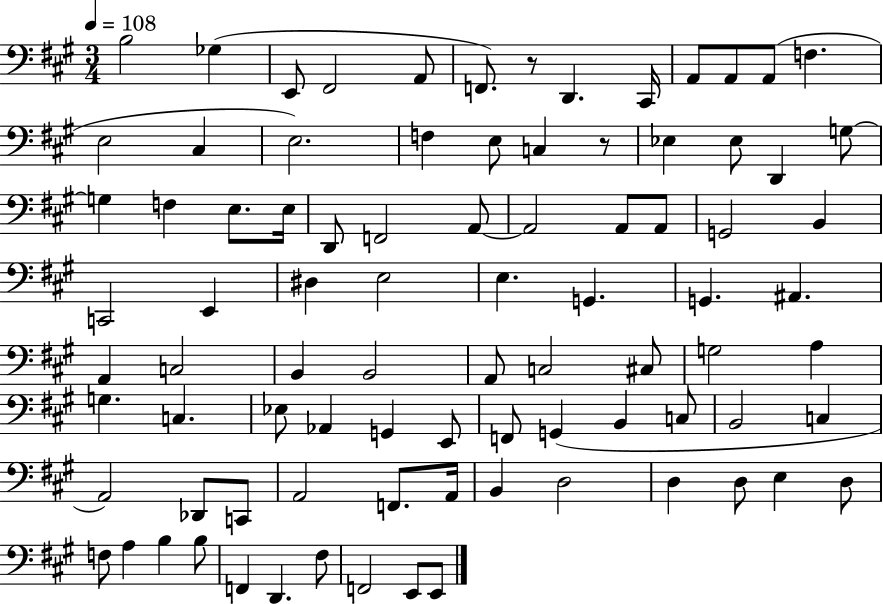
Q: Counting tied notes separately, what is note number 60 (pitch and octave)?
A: B2